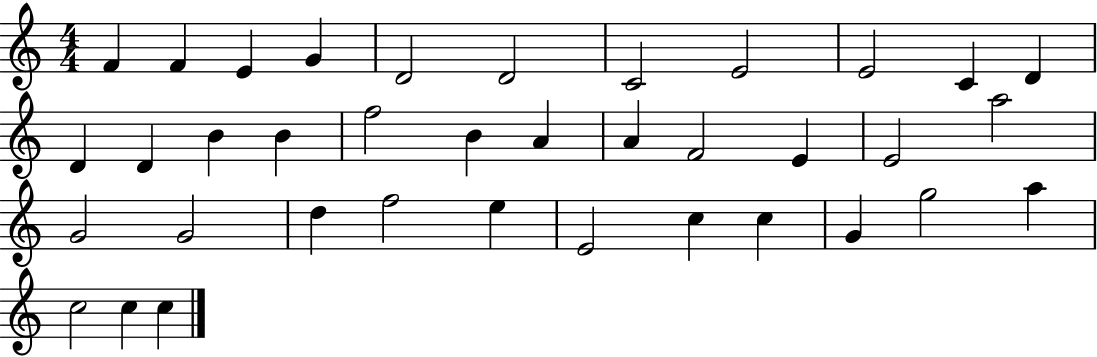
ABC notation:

X:1
T:
M:4/4
L:1/8
K:C
F2 F2 E2 G2 | D4 D4 | C4 E4 | E4 C2 D2 |
D2 D2 B2 B2 | f4 B2 A2 | A2 F4 E2 | E4 a4 |
G4 G4 | d2 f4 e2 | E4 c2 c2 | G2 g4 a2 |
c4 c2 c2 |]